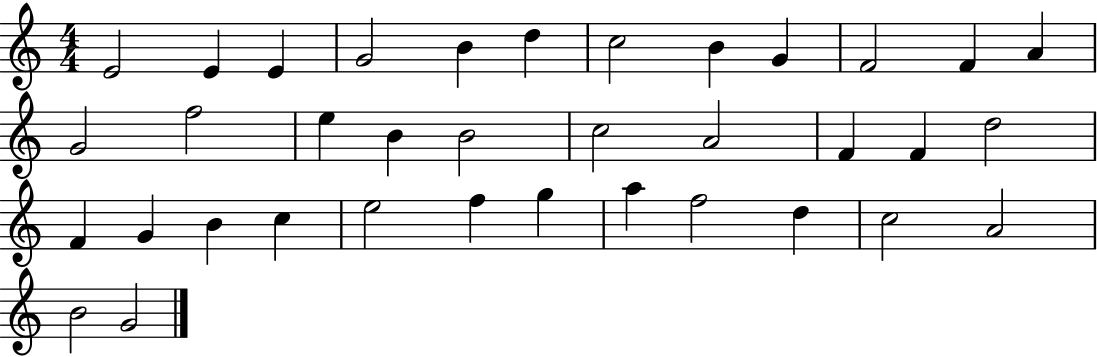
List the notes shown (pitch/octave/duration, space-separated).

E4/h E4/q E4/q G4/h B4/q D5/q C5/h B4/q G4/q F4/h F4/q A4/q G4/h F5/h E5/q B4/q B4/h C5/h A4/h F4/q F4/q D5/h F4/q G4/q B4/q C5/q E5/h F5/q G5/q A5/q F5/h D5/q C5/h A4/h B4/h G4/h